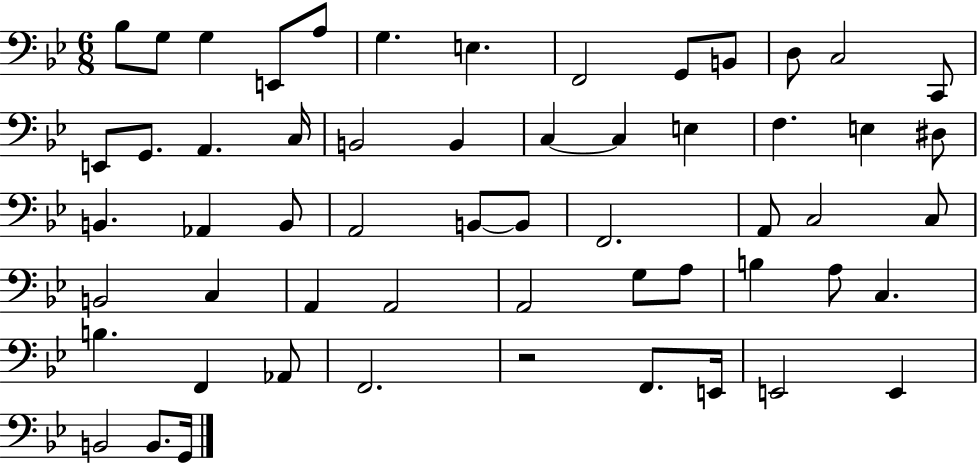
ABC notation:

X:1
T:
M:6/8
L:1/8
K:Bb clef=bass
B, G, G,2 =E,, A, | G,3 =E,3 | F,,4 G,, =B,, | D, C,4 C,, |
=E,, G,,3/2 A,,3 C,/2 | =B,,4 =B,,2 | C,2- C,2 =E,2 | F,3 =E,2 ^D, |
=B,,3 _A,,2 =B,, | A,,4 =B,,- =B,, | F,,6 | A,, C,4 C, |
=B,,4 C,2 | A,,2 A,,4 | A,,4 G, A, | =B,2 A, C,3 |
=B,3 F,,2 _A,, | F,,6 | z4 F,,3/2 =E,,/2 | =E,,4 =E,,2 |
=B,,4 =B,,3/2 G,,/2 |]